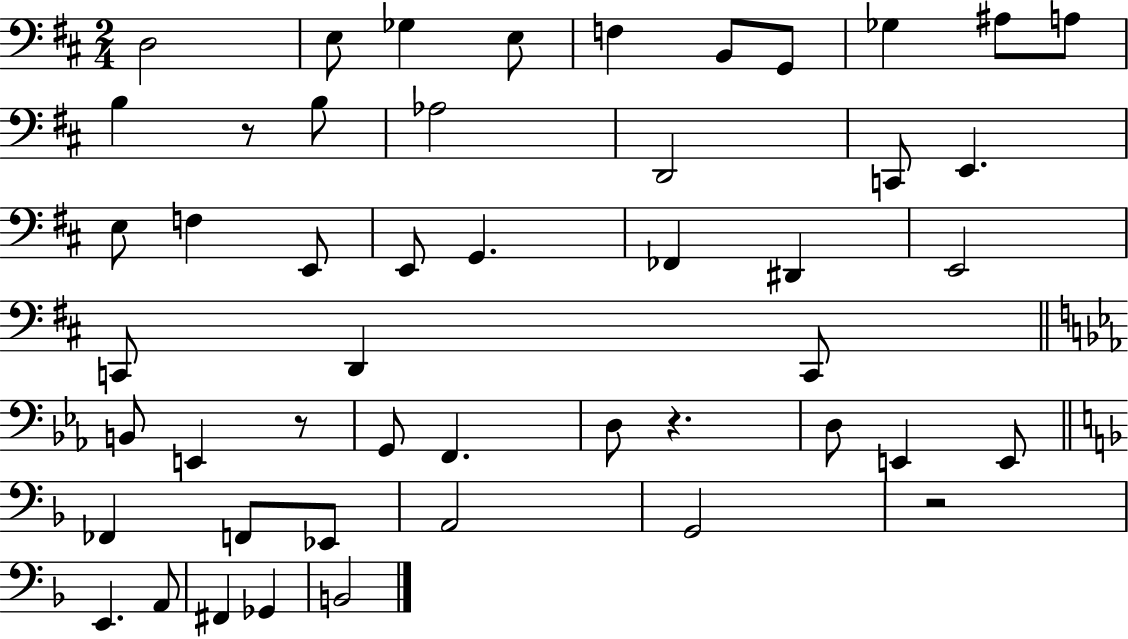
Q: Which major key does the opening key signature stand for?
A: D major